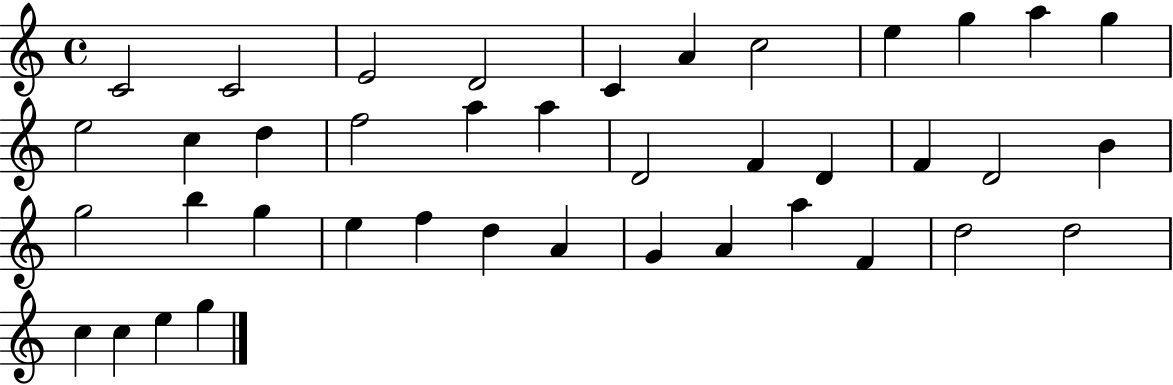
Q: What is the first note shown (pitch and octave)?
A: C4